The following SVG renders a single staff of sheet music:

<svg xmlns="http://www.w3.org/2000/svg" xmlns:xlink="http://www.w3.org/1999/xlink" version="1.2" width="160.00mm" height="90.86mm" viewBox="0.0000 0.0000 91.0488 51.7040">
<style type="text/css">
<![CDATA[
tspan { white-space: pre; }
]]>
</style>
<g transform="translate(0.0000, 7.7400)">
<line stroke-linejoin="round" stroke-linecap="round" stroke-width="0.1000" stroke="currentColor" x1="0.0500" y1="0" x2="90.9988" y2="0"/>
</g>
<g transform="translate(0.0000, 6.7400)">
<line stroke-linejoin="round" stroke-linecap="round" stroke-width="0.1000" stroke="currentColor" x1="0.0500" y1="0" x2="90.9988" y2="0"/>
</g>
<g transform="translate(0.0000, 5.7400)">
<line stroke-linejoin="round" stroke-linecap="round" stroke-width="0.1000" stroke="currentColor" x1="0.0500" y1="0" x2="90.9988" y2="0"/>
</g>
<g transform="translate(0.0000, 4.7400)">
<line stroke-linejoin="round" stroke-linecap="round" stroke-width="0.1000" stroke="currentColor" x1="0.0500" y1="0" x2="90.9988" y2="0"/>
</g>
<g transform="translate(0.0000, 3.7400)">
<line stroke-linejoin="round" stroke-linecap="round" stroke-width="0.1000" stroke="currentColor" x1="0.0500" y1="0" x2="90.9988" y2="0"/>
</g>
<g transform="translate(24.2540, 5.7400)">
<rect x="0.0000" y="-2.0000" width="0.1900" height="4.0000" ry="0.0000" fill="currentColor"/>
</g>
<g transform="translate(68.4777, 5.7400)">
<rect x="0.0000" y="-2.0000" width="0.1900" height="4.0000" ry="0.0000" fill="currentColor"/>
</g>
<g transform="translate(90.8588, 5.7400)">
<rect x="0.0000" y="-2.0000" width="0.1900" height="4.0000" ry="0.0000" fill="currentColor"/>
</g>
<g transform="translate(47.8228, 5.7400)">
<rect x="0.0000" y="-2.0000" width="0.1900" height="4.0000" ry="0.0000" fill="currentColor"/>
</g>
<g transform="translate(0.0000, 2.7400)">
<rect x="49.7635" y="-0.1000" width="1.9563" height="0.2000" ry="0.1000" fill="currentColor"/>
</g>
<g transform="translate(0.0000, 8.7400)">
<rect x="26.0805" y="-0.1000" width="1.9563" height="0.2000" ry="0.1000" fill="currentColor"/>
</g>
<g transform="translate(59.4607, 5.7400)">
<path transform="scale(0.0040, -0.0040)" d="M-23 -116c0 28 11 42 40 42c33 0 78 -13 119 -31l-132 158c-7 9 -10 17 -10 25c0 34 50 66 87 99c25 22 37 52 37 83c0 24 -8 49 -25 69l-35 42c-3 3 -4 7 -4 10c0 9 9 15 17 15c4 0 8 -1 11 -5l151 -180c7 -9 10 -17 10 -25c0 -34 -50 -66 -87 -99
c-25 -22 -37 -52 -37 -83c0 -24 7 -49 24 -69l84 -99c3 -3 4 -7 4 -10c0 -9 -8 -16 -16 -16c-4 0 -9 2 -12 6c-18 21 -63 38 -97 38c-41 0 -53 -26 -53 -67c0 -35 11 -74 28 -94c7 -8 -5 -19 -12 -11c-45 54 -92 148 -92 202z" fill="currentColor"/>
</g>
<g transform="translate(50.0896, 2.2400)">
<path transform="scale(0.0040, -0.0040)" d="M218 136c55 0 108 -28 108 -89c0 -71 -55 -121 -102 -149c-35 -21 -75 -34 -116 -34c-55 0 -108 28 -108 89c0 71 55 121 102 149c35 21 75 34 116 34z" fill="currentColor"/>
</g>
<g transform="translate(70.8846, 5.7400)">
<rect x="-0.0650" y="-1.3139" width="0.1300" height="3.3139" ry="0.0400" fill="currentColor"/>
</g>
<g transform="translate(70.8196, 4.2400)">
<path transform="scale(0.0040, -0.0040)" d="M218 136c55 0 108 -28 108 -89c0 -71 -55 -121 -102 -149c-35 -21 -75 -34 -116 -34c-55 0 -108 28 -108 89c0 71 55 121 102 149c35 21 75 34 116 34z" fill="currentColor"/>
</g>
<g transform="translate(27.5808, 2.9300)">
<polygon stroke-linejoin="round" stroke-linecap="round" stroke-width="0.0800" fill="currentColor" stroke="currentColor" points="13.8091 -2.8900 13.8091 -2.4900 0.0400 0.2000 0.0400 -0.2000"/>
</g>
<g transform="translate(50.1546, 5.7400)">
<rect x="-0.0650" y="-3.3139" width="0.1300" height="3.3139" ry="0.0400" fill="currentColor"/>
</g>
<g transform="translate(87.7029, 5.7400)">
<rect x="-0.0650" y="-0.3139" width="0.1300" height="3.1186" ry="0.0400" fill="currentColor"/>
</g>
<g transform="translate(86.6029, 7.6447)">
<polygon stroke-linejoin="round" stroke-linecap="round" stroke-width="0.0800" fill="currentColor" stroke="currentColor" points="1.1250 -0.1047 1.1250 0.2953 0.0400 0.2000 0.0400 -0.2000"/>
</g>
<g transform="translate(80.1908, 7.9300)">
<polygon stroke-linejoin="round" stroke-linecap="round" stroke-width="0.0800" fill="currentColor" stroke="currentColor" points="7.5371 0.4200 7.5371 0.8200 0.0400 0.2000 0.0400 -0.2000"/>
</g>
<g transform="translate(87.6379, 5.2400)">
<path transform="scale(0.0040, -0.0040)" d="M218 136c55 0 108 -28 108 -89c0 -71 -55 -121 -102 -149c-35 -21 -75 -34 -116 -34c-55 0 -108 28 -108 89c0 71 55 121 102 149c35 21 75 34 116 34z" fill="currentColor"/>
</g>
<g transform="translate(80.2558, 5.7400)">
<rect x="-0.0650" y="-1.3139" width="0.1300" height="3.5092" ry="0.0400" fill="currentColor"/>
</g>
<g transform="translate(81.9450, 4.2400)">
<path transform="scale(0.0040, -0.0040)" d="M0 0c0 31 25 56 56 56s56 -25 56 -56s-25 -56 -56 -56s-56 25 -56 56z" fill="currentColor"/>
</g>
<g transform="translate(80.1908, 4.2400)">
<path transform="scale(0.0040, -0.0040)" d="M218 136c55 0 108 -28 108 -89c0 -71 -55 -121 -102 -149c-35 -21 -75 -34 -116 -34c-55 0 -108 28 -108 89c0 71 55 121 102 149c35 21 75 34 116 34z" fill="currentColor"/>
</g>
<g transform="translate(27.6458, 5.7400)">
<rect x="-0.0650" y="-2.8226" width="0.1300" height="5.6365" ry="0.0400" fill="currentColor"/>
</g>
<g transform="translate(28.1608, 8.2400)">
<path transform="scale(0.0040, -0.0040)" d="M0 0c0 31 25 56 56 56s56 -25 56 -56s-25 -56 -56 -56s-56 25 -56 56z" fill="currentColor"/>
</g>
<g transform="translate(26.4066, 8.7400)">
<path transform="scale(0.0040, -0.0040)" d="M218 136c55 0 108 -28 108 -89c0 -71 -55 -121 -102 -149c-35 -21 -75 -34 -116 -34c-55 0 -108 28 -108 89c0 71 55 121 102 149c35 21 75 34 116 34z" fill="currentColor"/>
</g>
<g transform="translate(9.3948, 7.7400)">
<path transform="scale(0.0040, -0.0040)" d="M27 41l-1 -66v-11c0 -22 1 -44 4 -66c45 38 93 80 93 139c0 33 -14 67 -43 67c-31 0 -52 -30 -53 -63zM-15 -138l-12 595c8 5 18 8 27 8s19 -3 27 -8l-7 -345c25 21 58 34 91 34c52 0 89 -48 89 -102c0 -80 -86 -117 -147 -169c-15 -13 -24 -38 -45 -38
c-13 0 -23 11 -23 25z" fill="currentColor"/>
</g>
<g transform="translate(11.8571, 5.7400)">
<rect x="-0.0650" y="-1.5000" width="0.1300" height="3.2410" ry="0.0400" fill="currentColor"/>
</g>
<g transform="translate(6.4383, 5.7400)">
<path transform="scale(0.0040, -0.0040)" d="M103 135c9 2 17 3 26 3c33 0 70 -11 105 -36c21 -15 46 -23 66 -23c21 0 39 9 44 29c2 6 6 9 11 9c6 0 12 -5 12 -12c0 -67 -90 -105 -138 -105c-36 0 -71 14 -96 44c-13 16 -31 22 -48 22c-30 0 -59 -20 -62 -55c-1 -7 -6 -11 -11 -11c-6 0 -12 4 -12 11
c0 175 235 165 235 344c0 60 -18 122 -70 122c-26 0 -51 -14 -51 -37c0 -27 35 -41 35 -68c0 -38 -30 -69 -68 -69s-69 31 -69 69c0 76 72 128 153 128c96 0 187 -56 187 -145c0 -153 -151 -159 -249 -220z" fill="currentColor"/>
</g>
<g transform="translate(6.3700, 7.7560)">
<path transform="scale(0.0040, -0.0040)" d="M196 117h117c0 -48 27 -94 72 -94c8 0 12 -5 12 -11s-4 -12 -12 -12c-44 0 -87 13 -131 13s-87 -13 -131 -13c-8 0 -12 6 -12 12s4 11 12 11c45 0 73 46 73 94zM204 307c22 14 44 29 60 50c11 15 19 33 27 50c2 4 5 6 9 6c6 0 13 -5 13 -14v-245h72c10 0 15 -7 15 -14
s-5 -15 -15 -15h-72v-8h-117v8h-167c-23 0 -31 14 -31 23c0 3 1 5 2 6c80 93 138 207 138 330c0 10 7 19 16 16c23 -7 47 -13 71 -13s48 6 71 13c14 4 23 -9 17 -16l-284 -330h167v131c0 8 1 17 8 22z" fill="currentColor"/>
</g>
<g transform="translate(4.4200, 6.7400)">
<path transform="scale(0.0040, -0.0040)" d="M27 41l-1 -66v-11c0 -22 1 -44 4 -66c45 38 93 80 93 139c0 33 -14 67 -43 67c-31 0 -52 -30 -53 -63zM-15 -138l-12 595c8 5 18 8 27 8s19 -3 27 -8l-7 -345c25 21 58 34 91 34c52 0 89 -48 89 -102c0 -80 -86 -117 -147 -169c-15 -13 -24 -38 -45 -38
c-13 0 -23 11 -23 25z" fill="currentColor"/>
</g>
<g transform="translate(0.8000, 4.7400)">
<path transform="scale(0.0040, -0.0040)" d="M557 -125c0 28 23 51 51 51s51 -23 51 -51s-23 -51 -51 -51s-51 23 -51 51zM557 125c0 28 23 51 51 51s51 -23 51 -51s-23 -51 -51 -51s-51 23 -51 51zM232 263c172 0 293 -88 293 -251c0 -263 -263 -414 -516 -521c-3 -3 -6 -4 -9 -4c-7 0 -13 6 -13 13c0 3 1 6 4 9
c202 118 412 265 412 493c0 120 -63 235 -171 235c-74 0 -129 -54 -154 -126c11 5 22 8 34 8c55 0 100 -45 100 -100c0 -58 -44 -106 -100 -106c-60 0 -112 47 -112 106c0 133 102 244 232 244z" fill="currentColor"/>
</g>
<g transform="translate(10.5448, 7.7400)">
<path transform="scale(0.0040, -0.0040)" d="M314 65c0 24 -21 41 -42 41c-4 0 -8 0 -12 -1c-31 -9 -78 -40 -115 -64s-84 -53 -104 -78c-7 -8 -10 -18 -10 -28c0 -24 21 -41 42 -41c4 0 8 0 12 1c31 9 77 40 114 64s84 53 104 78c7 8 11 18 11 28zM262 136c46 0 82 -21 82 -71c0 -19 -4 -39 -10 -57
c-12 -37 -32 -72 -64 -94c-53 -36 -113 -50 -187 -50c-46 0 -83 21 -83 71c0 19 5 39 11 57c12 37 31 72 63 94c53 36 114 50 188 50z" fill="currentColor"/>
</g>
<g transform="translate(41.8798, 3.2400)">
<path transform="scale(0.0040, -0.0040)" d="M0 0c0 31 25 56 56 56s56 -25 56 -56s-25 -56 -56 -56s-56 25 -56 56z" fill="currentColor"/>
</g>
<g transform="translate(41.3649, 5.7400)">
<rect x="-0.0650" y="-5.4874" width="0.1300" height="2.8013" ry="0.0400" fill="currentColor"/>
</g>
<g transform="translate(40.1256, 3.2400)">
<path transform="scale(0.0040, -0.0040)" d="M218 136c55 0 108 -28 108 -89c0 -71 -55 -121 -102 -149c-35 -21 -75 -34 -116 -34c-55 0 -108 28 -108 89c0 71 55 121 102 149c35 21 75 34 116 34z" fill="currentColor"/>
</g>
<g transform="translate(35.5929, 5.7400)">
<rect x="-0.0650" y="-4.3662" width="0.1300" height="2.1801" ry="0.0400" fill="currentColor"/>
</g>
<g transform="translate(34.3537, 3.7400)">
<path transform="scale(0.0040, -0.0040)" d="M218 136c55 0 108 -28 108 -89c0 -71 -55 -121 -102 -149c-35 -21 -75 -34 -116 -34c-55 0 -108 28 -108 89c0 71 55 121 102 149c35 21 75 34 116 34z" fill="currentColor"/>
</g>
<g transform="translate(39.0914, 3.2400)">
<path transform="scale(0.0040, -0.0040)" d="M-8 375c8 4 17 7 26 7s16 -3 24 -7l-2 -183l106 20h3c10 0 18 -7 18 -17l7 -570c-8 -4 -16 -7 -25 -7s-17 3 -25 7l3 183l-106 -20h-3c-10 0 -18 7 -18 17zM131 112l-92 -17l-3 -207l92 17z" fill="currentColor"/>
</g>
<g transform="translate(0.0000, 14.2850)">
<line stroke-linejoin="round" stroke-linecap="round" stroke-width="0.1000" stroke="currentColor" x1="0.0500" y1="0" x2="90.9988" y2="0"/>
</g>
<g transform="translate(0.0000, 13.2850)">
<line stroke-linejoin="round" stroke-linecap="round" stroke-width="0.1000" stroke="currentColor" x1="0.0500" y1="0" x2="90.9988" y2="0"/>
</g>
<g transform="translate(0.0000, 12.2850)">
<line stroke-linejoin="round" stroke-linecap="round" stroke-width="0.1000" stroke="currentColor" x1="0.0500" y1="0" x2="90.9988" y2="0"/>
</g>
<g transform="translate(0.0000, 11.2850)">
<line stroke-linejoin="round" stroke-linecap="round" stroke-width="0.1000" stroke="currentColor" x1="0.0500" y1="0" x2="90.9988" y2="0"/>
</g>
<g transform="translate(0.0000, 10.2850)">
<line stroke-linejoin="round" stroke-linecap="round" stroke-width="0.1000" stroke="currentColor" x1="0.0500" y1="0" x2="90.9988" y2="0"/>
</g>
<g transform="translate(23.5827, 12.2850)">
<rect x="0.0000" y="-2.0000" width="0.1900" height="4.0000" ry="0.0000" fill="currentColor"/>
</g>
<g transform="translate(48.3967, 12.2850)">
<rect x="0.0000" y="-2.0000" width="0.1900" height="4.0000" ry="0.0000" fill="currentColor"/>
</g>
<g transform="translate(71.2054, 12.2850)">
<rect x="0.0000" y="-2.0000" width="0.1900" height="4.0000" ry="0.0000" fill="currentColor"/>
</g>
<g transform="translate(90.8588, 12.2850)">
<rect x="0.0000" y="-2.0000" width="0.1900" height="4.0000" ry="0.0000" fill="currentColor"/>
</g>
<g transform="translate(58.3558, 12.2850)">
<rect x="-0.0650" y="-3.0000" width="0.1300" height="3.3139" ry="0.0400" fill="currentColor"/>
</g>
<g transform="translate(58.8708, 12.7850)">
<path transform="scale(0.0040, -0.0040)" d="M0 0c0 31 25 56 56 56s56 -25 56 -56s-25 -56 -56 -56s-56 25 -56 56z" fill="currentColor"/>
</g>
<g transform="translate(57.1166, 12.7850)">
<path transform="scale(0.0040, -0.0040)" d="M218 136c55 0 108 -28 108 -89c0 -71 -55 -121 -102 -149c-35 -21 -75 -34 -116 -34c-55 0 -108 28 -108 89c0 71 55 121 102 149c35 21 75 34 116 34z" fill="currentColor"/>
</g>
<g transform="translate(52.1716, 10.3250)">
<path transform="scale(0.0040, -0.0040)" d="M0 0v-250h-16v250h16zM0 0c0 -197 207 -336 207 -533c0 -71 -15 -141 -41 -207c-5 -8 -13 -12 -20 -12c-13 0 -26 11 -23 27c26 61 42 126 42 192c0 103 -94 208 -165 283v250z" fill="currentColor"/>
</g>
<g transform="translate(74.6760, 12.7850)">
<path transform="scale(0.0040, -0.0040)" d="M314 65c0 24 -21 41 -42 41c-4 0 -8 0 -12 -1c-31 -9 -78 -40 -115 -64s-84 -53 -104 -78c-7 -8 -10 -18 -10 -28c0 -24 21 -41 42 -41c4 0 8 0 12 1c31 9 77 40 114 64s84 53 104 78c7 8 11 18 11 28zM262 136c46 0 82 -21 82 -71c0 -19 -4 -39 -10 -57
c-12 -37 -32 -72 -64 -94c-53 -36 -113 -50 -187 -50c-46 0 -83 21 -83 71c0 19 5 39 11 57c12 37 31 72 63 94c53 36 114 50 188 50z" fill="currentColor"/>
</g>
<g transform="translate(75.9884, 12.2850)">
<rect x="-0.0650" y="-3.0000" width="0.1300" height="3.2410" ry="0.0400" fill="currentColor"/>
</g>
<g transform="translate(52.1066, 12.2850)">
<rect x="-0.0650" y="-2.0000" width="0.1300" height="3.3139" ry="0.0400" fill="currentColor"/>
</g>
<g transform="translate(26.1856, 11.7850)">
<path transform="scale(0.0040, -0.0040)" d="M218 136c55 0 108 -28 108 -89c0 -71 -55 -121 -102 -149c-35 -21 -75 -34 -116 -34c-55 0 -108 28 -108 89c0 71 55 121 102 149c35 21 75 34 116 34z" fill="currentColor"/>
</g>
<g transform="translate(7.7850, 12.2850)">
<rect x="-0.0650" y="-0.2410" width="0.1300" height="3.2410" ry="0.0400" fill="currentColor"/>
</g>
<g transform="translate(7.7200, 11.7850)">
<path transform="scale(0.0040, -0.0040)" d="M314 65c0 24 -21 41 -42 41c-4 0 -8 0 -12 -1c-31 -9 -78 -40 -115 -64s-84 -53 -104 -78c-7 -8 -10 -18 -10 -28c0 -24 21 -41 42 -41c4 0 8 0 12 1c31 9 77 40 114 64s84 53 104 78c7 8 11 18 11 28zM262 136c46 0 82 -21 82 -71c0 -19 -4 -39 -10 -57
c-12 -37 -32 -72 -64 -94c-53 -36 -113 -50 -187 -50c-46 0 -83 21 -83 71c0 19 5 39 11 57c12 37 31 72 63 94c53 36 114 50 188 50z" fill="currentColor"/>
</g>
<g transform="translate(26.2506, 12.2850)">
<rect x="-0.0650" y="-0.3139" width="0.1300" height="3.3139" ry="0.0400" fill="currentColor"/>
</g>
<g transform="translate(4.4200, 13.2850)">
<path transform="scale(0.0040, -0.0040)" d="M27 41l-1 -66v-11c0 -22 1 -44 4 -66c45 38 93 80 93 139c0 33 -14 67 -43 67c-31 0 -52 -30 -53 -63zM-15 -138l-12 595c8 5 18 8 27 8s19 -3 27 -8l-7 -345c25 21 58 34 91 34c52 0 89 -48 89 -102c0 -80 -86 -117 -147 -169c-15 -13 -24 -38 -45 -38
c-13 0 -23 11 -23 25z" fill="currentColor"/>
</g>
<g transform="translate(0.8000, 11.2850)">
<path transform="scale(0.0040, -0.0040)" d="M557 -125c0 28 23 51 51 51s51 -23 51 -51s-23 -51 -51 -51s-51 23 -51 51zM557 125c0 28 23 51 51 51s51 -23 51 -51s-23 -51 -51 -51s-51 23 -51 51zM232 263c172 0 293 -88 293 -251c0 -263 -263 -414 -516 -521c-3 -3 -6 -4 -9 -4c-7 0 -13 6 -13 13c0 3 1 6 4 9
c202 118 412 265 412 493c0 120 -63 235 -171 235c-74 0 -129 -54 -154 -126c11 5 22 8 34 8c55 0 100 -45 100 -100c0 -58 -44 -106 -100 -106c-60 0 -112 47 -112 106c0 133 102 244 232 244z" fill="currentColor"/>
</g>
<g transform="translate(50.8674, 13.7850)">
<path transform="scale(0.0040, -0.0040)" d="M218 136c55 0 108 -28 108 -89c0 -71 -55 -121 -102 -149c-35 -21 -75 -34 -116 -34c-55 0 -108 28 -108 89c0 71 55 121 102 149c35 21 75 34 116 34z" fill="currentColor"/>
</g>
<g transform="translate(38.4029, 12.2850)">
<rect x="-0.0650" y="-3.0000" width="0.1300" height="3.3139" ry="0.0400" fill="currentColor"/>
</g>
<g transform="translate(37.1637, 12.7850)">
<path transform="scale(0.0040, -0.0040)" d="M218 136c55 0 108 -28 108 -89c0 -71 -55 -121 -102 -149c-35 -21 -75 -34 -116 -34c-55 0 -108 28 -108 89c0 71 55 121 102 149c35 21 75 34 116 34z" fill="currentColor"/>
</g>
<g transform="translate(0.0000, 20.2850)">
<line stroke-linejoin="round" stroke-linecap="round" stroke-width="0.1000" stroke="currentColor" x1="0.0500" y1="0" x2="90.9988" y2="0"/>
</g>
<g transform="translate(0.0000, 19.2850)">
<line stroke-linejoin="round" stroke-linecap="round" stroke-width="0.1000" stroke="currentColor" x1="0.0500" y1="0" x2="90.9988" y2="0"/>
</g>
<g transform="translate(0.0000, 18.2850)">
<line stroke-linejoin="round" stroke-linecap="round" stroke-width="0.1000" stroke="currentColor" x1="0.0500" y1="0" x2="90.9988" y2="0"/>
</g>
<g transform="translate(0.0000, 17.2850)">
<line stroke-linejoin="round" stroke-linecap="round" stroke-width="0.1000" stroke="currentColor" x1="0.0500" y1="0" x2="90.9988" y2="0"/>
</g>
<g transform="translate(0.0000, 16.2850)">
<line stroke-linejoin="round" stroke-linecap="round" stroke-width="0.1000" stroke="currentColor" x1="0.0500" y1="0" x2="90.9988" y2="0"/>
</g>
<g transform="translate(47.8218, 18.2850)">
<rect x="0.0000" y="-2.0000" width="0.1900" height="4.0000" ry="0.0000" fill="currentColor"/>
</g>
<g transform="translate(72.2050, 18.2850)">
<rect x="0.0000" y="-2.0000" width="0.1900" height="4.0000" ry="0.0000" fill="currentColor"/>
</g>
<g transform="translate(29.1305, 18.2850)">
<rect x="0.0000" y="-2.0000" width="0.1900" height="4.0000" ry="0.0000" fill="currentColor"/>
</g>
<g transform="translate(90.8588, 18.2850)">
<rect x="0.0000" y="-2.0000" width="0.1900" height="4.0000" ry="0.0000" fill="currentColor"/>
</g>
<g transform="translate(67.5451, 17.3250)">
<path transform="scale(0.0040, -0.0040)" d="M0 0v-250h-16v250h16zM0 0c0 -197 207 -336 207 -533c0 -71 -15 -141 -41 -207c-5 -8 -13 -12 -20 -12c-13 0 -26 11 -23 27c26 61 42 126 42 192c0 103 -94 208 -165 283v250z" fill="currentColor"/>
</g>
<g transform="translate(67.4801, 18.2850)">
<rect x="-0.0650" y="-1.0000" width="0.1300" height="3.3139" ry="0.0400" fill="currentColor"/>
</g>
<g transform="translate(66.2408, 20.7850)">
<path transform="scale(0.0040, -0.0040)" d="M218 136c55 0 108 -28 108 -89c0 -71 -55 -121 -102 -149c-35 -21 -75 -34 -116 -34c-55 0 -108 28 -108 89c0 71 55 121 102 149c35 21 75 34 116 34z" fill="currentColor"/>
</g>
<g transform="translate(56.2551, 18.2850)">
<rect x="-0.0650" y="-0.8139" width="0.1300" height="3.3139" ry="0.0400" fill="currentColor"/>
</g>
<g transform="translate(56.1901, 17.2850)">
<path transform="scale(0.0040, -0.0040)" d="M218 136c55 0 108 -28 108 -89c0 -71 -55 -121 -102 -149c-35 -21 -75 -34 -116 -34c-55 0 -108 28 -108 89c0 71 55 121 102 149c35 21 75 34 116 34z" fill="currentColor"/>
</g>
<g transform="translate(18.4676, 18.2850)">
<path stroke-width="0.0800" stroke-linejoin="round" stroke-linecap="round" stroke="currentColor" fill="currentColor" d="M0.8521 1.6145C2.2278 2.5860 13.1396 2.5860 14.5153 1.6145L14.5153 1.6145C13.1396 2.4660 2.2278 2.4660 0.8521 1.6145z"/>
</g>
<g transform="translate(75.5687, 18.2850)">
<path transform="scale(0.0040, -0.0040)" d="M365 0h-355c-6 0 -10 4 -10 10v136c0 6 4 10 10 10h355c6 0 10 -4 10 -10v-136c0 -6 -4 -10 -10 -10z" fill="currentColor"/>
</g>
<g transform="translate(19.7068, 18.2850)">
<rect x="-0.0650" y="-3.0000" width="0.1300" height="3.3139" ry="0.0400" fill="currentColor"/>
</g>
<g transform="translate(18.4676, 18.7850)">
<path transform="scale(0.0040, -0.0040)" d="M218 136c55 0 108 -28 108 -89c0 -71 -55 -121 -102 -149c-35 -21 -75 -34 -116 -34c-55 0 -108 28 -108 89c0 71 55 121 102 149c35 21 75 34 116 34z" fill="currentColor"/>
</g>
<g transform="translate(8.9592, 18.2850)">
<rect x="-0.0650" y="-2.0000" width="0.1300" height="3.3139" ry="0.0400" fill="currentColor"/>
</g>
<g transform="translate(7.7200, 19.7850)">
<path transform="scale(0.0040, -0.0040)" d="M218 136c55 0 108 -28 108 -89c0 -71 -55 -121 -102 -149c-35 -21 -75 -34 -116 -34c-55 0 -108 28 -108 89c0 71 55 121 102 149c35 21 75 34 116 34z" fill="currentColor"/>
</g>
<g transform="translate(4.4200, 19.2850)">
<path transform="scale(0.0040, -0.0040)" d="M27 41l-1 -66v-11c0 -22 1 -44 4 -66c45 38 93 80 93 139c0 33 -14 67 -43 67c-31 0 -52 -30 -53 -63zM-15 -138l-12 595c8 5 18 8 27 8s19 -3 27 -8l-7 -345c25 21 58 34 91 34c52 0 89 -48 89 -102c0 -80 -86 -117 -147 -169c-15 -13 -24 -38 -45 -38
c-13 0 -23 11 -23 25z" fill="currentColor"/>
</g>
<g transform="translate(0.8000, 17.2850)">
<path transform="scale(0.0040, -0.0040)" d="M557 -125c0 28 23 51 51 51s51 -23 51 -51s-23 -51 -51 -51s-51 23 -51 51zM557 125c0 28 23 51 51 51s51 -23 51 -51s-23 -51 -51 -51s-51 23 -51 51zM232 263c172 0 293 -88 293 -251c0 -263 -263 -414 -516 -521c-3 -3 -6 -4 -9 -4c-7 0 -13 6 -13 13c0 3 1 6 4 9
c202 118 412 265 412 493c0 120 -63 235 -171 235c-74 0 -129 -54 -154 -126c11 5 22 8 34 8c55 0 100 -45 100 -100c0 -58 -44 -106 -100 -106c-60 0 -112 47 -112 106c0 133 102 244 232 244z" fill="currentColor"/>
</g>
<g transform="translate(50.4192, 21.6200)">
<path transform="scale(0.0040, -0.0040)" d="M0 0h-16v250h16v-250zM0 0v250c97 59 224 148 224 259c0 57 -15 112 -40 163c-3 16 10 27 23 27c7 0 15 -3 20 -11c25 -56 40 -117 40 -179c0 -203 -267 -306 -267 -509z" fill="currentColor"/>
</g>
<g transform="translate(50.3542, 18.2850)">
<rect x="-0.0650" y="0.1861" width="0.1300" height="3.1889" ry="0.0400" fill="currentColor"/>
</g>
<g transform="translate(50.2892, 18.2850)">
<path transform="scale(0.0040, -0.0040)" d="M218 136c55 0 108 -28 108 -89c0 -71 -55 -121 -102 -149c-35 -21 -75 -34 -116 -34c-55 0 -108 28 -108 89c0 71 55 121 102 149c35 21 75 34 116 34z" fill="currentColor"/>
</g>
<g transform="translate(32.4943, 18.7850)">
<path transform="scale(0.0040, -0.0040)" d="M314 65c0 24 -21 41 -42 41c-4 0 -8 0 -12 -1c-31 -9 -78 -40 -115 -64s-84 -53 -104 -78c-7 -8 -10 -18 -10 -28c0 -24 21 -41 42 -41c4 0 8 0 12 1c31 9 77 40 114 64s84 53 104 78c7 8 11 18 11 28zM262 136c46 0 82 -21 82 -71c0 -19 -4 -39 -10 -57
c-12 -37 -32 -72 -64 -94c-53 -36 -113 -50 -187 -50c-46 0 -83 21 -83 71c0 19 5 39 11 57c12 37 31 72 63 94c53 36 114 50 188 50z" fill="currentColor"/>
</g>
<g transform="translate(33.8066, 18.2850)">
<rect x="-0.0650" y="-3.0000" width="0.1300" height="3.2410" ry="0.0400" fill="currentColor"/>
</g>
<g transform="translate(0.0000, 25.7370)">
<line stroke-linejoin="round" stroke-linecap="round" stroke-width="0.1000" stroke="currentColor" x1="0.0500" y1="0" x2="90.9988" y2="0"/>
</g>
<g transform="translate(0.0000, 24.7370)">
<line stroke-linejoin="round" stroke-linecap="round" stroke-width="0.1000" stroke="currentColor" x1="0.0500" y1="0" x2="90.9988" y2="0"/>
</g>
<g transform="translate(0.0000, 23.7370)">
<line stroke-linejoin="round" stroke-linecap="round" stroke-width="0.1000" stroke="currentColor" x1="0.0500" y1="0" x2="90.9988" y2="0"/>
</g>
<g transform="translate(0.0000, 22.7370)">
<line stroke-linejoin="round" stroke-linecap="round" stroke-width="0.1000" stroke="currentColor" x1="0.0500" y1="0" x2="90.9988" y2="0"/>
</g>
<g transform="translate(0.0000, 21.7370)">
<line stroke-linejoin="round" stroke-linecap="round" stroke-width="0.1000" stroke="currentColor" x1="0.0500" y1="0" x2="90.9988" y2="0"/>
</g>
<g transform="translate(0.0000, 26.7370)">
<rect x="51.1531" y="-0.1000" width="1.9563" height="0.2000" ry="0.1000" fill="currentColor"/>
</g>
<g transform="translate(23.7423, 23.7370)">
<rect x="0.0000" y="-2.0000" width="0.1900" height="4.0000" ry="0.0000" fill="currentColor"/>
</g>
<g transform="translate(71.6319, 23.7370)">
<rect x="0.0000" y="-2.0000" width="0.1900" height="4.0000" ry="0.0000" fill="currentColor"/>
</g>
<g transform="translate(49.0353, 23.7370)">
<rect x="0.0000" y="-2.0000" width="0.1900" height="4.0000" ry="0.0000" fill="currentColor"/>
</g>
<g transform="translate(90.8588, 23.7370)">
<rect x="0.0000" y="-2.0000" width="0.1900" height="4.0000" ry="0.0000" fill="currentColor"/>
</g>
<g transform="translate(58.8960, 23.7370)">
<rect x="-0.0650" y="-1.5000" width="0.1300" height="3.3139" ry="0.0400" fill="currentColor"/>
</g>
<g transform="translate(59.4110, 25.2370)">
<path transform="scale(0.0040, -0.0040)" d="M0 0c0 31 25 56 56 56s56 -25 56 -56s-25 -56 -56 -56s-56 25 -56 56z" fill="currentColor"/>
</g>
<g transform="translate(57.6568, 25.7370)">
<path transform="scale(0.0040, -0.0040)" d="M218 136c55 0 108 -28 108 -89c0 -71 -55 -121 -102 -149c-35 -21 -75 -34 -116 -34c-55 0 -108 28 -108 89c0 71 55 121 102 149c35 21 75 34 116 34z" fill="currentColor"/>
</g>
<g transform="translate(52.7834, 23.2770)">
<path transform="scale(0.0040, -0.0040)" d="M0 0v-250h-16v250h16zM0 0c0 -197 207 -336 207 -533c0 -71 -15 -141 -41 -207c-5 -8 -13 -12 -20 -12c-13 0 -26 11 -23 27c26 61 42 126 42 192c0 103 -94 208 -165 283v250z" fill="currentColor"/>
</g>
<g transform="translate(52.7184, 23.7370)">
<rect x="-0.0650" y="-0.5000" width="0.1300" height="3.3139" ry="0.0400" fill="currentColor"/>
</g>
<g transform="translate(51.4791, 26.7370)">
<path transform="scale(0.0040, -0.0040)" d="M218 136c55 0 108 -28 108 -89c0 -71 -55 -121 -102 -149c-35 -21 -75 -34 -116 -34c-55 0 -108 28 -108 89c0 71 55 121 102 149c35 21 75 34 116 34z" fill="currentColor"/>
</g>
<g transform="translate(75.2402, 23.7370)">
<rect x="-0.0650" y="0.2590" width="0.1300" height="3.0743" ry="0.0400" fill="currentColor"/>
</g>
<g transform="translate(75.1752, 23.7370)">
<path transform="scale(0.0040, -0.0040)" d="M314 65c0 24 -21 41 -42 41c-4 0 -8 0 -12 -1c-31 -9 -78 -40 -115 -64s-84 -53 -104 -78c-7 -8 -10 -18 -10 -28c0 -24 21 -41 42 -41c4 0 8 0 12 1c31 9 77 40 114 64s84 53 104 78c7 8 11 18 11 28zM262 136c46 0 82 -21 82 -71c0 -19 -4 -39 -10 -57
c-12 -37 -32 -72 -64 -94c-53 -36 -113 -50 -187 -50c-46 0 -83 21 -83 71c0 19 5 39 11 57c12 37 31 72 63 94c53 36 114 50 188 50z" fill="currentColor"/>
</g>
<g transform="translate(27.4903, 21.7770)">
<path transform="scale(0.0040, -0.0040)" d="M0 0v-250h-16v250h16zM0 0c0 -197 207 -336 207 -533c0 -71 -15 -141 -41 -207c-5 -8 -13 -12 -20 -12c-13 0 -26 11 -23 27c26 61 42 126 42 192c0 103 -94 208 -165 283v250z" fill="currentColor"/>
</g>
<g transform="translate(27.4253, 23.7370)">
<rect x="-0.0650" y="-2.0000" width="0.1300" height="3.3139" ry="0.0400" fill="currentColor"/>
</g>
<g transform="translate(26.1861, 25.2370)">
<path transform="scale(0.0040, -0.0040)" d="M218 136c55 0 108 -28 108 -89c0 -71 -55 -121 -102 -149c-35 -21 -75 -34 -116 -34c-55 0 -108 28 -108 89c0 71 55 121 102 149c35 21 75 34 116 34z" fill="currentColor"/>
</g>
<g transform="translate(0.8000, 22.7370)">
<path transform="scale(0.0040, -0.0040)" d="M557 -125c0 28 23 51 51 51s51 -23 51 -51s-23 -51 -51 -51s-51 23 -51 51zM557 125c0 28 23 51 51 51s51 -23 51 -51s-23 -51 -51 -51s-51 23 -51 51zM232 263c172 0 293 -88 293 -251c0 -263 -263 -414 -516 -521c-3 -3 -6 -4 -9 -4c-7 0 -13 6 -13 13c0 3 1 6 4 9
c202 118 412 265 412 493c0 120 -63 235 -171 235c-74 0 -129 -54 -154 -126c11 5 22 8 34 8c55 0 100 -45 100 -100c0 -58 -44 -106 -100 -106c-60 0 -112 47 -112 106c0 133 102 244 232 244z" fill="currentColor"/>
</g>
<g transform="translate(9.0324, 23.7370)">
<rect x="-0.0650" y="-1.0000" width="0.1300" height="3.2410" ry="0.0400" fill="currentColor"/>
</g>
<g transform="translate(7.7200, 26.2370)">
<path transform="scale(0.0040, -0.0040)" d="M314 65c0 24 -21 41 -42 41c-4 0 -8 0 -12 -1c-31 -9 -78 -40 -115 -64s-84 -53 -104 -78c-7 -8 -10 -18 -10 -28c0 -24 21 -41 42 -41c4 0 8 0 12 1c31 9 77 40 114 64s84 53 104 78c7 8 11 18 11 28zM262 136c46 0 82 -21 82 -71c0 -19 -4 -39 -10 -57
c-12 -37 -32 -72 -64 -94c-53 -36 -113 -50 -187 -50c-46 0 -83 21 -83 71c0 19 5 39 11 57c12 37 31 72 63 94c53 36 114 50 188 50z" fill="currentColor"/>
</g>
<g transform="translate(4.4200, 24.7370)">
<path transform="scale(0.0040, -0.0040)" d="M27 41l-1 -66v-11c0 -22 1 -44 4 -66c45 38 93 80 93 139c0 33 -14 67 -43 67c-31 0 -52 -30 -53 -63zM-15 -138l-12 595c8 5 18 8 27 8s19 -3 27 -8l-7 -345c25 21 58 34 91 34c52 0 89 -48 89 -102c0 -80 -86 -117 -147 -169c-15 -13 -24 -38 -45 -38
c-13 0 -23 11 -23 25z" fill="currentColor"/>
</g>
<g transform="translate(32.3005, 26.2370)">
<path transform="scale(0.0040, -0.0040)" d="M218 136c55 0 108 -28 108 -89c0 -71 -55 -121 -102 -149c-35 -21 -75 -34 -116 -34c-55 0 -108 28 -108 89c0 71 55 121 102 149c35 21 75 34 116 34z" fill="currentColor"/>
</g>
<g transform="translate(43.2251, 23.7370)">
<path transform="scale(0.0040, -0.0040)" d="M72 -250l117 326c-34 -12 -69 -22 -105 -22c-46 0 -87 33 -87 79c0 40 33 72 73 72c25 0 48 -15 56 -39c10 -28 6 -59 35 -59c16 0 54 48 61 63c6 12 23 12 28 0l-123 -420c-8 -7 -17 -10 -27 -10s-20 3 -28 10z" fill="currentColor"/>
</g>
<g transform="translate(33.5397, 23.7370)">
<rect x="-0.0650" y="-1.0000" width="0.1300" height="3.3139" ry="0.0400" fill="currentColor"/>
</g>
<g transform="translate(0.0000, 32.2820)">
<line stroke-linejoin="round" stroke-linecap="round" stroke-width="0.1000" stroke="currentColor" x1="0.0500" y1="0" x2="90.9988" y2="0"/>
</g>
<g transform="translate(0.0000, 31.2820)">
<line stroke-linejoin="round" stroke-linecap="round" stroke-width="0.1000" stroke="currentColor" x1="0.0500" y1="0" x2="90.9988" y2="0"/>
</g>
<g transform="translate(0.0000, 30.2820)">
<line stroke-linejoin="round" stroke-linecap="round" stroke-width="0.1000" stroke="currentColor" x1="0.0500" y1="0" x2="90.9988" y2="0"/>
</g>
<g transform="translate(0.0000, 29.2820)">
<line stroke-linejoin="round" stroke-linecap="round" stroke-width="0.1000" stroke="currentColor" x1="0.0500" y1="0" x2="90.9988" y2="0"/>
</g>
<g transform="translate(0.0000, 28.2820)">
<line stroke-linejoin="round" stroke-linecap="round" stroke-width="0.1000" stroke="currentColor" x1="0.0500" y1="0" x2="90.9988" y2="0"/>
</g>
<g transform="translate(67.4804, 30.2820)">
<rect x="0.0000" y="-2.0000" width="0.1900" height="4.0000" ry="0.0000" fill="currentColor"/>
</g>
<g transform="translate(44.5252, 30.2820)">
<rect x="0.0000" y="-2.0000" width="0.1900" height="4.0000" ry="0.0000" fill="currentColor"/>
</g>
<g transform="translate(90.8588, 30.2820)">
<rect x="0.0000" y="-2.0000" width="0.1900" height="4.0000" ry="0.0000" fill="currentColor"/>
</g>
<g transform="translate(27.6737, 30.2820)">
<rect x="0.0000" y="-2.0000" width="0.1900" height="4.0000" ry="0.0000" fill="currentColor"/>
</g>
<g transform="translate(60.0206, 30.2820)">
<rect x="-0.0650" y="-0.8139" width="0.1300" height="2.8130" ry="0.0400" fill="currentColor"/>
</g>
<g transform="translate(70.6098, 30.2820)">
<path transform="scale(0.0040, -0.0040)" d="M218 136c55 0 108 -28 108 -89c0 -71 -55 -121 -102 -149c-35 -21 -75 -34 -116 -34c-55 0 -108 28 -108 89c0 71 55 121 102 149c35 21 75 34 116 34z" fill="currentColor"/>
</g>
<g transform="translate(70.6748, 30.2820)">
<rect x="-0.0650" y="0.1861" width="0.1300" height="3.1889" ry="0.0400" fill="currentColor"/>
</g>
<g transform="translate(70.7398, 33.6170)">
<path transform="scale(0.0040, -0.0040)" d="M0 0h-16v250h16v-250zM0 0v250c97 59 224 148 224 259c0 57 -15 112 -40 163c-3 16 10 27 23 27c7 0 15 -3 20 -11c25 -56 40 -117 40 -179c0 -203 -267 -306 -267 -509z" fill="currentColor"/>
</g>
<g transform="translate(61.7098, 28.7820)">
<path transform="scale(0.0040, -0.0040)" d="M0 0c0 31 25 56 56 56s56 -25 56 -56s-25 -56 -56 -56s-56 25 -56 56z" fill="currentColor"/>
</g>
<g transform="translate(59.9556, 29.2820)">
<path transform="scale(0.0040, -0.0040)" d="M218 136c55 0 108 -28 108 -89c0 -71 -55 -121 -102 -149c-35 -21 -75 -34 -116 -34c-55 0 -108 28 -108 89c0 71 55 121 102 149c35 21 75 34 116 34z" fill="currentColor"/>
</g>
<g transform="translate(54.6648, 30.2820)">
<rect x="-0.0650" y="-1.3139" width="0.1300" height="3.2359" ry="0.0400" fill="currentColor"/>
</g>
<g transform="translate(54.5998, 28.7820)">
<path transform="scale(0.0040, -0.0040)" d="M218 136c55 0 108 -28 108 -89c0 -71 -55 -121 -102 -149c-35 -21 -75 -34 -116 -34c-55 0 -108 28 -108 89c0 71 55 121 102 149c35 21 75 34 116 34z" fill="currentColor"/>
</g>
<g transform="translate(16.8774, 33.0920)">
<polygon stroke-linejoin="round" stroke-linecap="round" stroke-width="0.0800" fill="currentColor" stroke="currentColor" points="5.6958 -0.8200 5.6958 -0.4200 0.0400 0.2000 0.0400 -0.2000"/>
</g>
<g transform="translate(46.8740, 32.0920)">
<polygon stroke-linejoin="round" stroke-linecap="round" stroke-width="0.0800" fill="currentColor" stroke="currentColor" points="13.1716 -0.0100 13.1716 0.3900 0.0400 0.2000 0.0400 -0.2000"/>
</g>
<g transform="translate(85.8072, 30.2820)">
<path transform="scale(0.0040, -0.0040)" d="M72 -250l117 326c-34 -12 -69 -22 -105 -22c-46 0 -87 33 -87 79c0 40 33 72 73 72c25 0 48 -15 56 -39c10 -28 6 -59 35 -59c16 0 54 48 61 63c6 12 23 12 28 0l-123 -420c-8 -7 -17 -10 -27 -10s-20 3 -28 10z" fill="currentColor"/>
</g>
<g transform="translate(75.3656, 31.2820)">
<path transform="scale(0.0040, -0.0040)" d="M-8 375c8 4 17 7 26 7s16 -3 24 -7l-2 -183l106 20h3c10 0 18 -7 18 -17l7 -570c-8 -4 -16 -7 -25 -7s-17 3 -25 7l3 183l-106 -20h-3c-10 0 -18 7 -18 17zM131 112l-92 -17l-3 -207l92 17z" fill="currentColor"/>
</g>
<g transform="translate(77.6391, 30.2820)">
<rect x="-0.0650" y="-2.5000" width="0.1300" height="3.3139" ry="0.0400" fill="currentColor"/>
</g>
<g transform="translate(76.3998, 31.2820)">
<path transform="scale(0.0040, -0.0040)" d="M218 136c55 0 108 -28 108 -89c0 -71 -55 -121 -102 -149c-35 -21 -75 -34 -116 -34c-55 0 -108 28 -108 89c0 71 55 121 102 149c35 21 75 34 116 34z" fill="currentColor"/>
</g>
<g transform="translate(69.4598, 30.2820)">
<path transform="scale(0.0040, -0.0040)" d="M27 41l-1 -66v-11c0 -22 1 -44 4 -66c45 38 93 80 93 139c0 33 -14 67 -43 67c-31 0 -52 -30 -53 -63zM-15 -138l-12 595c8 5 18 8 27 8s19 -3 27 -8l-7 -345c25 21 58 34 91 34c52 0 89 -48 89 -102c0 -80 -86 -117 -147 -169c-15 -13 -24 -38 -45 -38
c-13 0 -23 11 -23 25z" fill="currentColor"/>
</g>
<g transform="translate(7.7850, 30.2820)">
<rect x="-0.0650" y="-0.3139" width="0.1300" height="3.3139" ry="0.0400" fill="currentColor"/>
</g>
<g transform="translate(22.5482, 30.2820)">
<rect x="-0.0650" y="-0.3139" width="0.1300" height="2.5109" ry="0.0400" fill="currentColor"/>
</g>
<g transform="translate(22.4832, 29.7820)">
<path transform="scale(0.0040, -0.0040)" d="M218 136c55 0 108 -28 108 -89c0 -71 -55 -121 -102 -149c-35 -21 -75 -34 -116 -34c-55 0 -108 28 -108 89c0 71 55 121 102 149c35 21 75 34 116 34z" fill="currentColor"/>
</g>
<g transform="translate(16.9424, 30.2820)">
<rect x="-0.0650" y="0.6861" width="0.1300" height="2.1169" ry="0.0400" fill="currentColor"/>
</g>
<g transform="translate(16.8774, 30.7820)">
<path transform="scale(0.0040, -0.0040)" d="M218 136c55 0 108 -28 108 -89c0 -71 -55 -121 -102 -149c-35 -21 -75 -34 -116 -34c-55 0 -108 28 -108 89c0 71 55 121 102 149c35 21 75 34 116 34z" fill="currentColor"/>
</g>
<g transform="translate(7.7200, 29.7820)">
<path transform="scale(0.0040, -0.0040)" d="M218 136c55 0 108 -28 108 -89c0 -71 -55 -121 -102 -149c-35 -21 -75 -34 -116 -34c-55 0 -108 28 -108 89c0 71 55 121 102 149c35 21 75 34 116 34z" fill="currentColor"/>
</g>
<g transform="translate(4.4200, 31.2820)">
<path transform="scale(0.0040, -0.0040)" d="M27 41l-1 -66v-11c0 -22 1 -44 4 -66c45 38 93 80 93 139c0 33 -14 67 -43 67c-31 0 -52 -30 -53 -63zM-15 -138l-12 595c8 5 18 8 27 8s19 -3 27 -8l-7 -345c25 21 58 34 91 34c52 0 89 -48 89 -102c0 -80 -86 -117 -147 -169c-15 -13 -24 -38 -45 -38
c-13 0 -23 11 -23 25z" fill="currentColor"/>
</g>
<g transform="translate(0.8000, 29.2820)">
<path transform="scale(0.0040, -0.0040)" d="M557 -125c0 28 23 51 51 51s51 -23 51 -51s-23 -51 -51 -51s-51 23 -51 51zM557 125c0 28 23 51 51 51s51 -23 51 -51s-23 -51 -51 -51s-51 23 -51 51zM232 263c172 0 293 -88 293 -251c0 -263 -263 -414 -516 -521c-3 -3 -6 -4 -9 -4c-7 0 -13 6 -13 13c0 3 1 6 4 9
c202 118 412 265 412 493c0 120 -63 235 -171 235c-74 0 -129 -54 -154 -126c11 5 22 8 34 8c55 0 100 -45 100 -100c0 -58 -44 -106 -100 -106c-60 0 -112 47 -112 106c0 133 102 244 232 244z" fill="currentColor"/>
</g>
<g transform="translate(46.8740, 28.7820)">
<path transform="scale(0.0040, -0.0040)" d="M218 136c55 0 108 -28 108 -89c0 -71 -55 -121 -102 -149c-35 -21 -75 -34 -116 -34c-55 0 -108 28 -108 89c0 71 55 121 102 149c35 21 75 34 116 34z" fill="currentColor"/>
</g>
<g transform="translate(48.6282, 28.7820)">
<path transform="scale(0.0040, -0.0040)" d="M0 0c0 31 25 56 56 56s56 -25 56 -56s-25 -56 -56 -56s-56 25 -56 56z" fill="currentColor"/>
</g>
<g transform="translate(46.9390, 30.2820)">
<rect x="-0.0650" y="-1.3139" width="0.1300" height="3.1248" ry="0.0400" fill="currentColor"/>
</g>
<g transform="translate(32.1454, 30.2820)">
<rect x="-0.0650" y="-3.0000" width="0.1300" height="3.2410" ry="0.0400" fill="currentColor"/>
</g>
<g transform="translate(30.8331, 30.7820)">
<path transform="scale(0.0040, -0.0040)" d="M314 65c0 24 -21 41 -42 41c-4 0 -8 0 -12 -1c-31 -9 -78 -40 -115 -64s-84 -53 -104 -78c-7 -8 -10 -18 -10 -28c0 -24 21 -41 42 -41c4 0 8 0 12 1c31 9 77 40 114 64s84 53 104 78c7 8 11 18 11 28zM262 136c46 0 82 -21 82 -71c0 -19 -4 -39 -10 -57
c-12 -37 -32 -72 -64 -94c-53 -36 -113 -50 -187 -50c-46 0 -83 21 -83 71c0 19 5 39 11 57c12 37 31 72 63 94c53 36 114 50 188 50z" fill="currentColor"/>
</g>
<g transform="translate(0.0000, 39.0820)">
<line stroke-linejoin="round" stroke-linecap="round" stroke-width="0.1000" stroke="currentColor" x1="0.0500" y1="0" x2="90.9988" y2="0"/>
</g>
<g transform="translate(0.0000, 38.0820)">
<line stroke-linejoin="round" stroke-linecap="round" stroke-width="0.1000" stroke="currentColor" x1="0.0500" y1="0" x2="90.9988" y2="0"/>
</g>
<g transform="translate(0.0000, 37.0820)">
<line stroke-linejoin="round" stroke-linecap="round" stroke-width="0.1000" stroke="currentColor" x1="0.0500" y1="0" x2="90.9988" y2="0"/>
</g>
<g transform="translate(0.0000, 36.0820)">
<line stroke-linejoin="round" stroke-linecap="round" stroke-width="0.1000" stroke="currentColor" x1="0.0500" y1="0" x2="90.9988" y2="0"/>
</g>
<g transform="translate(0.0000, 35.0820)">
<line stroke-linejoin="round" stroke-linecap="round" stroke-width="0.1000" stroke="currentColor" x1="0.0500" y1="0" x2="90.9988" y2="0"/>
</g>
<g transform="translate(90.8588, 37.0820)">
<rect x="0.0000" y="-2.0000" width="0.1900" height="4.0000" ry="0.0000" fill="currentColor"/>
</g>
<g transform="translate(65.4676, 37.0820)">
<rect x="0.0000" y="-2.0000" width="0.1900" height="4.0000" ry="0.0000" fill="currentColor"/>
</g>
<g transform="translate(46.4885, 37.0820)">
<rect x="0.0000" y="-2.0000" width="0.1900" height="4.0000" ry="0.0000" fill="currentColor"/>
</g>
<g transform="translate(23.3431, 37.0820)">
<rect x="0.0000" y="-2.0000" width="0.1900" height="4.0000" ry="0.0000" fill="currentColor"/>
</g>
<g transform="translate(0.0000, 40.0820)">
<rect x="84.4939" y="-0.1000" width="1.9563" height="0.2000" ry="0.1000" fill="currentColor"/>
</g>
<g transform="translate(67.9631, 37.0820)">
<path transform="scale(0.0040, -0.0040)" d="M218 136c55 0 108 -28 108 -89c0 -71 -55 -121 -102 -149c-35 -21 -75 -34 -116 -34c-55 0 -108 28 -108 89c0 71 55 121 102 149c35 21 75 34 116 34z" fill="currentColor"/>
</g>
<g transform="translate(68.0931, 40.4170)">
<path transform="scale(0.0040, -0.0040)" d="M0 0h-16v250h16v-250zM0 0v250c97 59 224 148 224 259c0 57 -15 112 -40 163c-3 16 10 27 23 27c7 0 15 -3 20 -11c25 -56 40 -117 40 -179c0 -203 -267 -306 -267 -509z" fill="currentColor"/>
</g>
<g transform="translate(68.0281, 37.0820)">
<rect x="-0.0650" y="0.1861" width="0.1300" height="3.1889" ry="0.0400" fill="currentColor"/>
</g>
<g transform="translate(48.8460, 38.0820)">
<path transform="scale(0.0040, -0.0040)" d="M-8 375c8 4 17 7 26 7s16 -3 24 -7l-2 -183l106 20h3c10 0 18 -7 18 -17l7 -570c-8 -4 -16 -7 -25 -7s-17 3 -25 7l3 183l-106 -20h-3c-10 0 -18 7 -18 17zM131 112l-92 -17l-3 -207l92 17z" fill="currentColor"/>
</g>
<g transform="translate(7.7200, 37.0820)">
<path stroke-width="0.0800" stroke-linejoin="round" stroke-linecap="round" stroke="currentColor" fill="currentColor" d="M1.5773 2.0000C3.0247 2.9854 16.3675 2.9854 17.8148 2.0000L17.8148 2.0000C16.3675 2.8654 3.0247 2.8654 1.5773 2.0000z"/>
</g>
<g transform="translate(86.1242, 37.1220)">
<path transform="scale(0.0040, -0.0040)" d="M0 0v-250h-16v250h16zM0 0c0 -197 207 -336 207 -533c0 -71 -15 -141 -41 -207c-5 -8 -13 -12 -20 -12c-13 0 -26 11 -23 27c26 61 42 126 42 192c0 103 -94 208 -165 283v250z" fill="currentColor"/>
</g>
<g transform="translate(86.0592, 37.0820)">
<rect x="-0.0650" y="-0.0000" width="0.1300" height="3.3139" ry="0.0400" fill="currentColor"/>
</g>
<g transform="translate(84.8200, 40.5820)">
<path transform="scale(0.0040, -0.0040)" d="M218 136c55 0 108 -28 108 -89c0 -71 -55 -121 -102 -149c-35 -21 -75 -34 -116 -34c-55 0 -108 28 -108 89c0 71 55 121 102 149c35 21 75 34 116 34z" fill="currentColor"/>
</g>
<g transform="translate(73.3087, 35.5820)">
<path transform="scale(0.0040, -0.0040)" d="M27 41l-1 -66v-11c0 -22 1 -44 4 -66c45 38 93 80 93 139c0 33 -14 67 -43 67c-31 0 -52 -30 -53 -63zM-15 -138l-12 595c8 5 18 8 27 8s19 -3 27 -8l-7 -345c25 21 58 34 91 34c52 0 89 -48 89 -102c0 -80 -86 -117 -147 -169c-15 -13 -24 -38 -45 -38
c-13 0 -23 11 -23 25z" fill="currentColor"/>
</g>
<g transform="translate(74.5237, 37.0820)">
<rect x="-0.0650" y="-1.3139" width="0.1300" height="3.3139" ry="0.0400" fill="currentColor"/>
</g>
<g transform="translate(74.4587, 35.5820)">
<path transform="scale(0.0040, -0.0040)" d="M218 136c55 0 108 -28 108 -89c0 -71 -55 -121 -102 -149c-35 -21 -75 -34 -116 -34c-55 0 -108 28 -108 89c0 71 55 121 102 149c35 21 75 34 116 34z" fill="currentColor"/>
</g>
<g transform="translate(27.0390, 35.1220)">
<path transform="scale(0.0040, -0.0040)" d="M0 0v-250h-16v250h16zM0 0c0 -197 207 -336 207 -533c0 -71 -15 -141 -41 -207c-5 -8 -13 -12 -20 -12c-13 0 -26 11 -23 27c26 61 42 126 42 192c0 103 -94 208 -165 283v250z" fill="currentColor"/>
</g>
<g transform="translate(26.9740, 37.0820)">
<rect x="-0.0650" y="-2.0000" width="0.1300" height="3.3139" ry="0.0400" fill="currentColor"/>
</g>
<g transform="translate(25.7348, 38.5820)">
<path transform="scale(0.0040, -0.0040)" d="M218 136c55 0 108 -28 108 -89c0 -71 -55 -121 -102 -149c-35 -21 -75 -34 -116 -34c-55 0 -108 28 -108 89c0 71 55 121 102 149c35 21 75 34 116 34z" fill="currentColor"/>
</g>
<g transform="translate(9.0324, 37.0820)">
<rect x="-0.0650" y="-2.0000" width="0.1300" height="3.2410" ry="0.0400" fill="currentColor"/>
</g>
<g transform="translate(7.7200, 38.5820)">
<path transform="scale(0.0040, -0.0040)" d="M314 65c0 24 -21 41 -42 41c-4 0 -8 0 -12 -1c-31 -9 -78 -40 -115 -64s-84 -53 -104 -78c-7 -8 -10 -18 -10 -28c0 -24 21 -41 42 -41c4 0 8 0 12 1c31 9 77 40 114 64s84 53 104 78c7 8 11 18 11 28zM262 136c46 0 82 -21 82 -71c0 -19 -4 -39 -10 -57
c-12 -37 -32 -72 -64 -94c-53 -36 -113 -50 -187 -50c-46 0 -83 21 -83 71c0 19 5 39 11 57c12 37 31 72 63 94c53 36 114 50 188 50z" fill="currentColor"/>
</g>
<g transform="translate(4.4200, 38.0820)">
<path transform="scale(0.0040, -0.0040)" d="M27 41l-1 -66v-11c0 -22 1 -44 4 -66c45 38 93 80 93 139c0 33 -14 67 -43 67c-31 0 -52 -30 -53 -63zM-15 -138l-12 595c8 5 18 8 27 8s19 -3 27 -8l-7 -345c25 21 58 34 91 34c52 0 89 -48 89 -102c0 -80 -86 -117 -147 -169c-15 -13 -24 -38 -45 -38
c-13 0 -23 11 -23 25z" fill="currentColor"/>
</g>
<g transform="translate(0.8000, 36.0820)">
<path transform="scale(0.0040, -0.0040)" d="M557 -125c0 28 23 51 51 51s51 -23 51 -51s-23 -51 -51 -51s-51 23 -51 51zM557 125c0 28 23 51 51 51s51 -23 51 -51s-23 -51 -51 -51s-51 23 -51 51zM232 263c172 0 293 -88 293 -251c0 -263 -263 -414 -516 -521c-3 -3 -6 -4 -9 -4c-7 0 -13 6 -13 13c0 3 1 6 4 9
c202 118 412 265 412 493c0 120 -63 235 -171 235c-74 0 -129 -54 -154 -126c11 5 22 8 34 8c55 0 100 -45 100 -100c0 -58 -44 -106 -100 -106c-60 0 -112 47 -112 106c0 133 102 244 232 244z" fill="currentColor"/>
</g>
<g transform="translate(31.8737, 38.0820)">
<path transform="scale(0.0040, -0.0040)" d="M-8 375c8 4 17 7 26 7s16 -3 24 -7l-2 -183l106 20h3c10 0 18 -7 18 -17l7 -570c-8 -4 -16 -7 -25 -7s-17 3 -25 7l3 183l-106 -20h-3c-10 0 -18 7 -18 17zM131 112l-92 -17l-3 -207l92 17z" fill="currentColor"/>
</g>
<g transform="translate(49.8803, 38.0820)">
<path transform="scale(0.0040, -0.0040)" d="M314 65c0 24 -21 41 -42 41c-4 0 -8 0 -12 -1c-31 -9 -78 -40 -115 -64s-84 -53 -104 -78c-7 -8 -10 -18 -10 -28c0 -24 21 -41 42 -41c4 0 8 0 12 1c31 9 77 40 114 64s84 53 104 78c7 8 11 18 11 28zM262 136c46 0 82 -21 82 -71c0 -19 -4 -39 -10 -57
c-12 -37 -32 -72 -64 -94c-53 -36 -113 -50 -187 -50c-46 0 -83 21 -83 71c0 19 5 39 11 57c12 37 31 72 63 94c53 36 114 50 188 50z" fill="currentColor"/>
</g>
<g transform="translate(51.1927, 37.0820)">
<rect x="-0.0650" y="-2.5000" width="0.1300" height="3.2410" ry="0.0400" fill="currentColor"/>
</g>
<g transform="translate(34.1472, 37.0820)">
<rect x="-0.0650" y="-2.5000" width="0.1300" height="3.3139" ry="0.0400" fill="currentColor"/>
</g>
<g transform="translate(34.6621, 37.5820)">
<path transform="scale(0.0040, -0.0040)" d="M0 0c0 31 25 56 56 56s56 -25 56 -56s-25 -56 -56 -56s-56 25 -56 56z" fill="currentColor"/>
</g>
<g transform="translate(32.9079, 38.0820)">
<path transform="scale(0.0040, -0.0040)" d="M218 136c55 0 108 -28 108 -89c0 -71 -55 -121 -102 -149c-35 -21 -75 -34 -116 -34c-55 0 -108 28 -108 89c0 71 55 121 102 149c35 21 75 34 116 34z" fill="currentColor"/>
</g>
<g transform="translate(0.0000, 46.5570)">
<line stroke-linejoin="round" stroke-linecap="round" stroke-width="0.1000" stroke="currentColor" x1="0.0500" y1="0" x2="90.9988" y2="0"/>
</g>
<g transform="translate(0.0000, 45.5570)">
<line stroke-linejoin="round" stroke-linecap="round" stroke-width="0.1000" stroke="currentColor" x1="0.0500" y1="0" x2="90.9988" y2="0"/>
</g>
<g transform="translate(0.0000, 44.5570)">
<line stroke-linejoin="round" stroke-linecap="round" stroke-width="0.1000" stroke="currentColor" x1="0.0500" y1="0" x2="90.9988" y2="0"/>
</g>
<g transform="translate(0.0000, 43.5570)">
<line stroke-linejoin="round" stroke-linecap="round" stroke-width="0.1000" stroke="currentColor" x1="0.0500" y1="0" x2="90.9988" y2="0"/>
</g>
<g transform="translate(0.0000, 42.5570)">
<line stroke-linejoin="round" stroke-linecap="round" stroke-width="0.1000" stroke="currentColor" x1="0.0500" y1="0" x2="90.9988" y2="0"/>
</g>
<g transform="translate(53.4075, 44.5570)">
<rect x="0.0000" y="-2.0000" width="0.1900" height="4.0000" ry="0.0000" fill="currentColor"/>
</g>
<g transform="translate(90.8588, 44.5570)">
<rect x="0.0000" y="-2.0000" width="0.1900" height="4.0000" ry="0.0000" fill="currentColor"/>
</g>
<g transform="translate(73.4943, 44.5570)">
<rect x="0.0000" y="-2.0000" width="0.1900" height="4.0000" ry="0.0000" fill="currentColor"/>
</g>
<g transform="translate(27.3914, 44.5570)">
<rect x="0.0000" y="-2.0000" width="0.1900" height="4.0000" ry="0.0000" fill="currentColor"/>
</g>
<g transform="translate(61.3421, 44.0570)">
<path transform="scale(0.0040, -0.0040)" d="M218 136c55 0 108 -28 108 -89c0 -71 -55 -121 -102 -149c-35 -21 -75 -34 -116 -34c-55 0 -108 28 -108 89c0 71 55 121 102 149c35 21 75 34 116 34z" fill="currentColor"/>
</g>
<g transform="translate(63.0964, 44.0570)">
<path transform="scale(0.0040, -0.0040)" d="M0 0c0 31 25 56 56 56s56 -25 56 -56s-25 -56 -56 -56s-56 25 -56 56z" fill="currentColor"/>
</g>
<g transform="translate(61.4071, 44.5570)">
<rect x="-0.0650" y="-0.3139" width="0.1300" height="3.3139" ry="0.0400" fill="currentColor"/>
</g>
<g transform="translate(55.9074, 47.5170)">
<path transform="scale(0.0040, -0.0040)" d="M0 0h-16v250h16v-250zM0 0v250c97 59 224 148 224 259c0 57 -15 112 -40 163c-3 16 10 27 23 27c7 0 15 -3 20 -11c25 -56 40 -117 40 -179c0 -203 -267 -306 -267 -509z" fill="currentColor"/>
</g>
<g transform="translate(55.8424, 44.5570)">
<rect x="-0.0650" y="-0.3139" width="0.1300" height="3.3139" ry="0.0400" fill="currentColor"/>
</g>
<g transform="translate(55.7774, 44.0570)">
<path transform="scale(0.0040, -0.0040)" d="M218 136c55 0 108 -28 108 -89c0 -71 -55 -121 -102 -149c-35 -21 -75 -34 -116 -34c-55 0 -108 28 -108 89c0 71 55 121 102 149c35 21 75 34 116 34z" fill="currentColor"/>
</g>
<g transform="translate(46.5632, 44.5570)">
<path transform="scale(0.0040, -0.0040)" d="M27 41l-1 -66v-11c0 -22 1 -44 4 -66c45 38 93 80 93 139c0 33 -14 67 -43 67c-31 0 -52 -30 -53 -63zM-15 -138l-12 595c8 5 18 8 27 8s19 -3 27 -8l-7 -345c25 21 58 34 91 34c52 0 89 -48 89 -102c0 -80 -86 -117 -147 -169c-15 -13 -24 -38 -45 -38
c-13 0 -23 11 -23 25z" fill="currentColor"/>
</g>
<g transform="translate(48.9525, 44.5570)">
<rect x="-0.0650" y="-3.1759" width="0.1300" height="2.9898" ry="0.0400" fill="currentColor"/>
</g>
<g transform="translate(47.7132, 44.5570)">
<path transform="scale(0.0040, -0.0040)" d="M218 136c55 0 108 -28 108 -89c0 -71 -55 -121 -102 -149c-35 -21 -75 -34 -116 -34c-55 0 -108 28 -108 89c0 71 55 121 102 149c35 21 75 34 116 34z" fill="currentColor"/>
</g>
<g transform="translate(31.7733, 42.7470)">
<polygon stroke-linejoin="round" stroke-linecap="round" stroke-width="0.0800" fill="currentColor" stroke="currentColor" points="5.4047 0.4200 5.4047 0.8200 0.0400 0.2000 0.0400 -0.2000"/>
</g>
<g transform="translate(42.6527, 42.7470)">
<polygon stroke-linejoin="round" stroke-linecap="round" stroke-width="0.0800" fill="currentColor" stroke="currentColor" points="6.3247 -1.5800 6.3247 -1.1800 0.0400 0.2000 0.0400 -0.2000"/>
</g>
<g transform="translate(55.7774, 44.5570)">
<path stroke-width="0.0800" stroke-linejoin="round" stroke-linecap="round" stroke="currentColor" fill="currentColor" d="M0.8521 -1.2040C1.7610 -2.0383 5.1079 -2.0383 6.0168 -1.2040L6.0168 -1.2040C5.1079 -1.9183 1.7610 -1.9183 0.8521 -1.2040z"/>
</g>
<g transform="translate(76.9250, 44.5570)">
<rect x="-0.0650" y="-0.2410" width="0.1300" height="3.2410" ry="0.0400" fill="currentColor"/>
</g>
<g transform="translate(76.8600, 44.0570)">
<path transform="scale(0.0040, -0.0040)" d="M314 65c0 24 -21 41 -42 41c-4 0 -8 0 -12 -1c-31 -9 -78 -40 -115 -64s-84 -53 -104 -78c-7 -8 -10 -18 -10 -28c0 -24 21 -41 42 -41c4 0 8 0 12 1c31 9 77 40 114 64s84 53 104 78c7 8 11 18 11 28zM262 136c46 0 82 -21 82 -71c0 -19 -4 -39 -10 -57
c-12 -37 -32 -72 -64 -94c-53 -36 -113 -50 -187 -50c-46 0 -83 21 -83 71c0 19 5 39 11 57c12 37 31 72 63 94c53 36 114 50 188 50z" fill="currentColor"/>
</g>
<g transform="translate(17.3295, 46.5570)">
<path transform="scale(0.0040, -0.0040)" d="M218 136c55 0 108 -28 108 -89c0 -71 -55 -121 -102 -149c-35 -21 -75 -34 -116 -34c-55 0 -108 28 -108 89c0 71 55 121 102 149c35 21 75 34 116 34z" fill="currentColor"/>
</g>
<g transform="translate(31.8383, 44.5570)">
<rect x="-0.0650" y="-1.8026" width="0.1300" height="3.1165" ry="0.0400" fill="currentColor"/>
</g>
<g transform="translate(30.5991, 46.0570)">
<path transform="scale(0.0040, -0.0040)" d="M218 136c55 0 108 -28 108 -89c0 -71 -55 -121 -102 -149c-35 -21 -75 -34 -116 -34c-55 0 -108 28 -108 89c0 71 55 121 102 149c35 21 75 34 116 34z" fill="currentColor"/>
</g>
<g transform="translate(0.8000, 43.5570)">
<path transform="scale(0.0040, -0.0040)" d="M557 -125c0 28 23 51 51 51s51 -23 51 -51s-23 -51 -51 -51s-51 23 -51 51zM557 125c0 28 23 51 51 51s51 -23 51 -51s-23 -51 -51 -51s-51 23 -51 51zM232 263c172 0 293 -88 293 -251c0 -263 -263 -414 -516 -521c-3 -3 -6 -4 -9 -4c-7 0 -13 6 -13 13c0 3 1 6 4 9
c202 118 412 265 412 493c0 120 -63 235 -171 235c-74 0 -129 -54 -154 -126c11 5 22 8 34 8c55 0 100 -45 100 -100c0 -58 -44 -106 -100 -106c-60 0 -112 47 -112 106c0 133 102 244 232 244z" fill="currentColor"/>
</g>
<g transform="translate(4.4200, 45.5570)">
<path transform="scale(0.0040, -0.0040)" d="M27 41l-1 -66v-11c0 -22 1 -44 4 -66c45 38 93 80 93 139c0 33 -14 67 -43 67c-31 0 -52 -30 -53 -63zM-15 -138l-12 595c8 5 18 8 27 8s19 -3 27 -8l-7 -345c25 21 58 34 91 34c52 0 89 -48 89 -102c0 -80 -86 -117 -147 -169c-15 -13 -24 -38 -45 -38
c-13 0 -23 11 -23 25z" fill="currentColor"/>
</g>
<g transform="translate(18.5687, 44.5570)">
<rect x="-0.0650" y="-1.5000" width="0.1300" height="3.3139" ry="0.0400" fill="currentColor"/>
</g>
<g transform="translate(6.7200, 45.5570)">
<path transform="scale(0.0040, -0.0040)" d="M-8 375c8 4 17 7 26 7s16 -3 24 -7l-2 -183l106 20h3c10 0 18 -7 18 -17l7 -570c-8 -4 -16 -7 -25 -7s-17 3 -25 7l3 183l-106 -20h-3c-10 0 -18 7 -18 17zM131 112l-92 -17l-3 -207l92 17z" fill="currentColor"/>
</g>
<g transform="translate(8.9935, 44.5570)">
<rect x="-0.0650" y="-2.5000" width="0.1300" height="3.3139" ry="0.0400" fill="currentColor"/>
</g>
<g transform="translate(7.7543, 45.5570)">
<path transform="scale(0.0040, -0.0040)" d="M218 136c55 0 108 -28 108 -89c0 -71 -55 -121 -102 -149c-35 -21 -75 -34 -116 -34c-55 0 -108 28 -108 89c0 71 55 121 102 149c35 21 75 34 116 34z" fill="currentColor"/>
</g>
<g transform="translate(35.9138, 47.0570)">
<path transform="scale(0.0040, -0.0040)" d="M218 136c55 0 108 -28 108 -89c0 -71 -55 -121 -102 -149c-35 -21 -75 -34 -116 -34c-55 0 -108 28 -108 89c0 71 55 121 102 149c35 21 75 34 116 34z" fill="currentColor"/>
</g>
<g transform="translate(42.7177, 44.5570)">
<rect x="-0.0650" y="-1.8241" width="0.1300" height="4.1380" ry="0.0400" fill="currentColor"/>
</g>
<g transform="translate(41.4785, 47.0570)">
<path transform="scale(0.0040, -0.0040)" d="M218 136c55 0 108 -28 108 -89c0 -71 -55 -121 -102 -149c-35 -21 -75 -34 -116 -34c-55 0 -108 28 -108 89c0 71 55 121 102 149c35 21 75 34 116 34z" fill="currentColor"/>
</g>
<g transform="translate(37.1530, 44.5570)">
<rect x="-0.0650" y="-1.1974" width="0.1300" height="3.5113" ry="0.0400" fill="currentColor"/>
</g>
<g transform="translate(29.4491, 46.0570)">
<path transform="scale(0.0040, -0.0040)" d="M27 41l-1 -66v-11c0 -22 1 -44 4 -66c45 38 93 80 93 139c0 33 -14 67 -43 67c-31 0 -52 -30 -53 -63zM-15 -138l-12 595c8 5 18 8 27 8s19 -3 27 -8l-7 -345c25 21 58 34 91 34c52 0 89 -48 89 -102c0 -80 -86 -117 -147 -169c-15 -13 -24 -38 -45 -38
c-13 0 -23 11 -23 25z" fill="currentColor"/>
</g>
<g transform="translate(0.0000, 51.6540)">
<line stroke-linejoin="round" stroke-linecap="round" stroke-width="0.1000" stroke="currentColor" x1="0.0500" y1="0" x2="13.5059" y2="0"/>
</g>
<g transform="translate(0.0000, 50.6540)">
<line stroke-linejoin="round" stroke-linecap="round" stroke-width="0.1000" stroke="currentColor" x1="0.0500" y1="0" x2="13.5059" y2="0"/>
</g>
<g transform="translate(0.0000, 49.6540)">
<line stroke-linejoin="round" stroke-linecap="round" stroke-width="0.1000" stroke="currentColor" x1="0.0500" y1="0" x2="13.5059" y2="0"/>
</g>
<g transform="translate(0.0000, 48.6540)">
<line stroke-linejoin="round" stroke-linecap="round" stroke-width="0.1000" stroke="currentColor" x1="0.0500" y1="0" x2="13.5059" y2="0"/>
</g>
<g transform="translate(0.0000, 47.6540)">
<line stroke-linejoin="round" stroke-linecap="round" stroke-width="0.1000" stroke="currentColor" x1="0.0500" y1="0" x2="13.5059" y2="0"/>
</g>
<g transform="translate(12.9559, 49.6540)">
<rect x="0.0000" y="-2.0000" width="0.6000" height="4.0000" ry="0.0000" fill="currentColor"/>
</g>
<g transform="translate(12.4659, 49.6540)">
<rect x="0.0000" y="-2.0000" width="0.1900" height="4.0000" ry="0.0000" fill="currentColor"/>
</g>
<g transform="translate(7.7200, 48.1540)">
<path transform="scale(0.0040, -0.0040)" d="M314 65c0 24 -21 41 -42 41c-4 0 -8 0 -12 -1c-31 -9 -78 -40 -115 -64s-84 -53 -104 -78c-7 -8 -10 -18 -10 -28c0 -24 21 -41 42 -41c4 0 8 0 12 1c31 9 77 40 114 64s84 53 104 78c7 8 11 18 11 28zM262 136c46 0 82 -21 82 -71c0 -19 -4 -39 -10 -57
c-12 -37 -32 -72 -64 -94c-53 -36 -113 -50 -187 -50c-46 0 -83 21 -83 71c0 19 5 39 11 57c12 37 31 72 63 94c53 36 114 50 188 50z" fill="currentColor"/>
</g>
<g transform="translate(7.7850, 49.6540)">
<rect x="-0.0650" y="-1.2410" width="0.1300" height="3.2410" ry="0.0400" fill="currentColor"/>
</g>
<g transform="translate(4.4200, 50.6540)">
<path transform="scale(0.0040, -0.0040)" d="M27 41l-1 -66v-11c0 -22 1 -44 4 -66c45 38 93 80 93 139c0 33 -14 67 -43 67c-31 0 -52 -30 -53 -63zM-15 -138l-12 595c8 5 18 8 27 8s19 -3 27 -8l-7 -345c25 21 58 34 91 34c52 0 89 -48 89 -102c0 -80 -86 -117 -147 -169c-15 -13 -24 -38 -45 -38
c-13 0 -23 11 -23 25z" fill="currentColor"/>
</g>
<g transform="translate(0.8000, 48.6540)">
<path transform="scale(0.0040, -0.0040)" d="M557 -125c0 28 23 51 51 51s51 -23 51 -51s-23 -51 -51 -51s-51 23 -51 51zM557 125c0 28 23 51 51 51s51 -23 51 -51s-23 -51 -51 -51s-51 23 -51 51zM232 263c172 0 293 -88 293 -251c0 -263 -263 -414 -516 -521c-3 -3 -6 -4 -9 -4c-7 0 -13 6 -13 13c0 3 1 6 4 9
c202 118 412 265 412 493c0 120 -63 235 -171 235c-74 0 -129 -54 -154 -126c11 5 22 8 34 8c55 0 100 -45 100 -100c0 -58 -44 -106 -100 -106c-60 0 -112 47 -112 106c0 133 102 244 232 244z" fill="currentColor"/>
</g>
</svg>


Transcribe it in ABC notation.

X:1
T:
M:2/4
L:1/8
K:F clef=bass
_G,,4 | E,,3/2 A, =B,3/2 | D2 z2 | G,2 G,3/2 E,/2 |
E,4 | E,2 C,2 | A,, C,3 | C,4 |
A,,2 C,2- | C,4 | D, F,2 F,, | z4 |
F,,4 | A,, F,,2 z | E,, G,,3 | D,4 |
E,2 C, E, | C,4 | G,3/2 G, F,3/2 | _D, =B,,2 z |
A,,4- | A,, =B,,3 | =B,,4 | D, _G,2 D,, |
=B,,2 G,,2 | _A,, F,, F,, _D, | E,- E,3 | E,4 |
G,4 |]